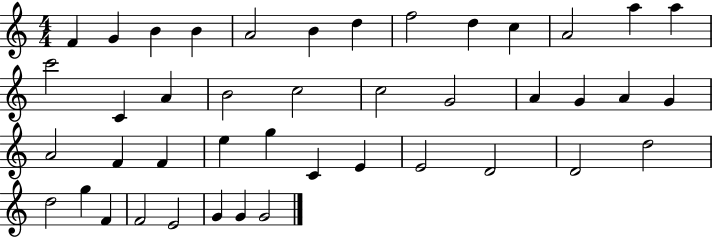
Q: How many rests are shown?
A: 0